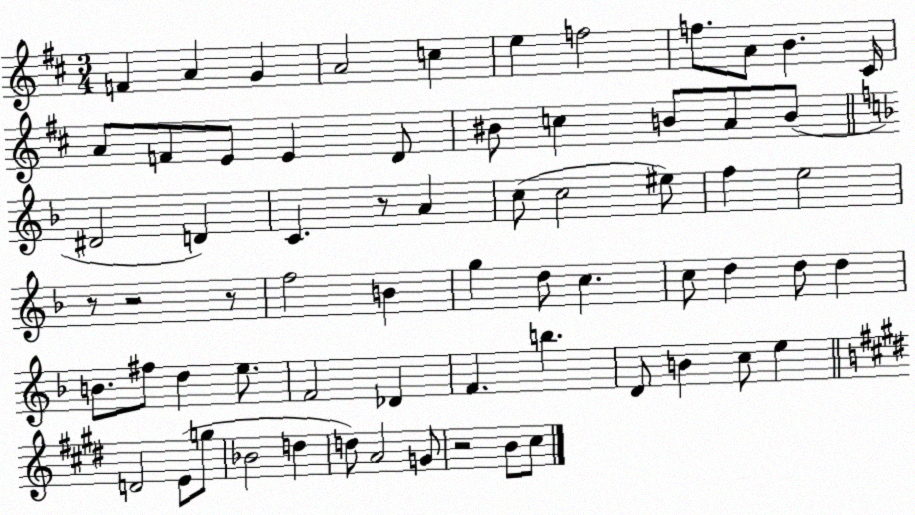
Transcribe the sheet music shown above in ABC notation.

X:1
T:
M:3/4
L:1/8
K:D
=F2 A2 G2 | A4 =c2 | e2 =f4 | =f3/2 A B3 C/2 |
A =F E E2 D | ^B =c2 =B A (=B ||
K:F
^D4 =D2) | C3 z A2 | (c c4 ^e) | f2 e4 |
z z4 z | f4 =B2 | g2 d c3 | c d2 d d2 |
=B3/2 ^f d2 e3/2 | F4 _D2 | F3 =b3 | D =B2 c e2 ||
K:E
=D4 (E =g | _B4 =d2 | =d) A4 =G | z4 B c |]